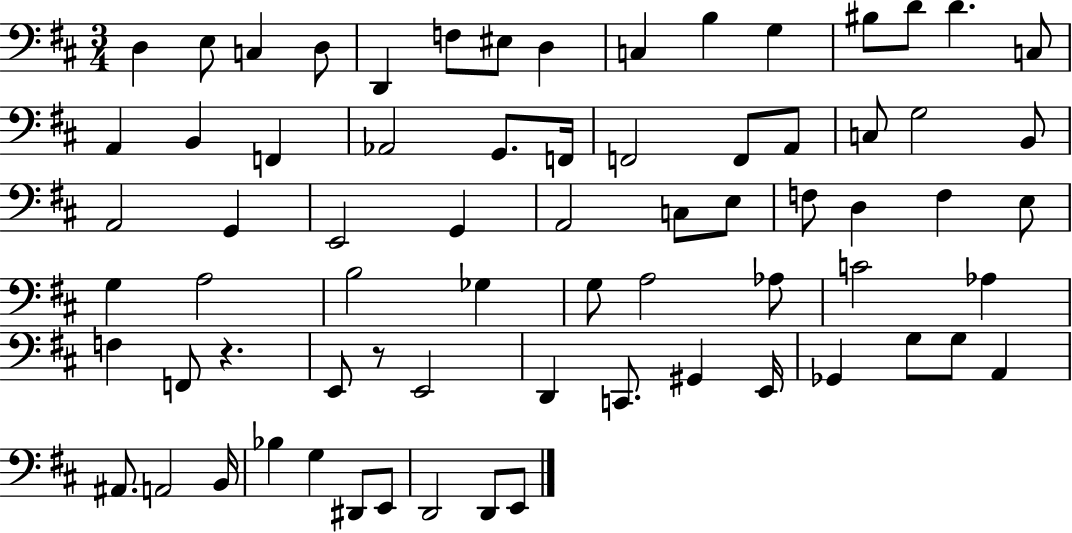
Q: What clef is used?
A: bass